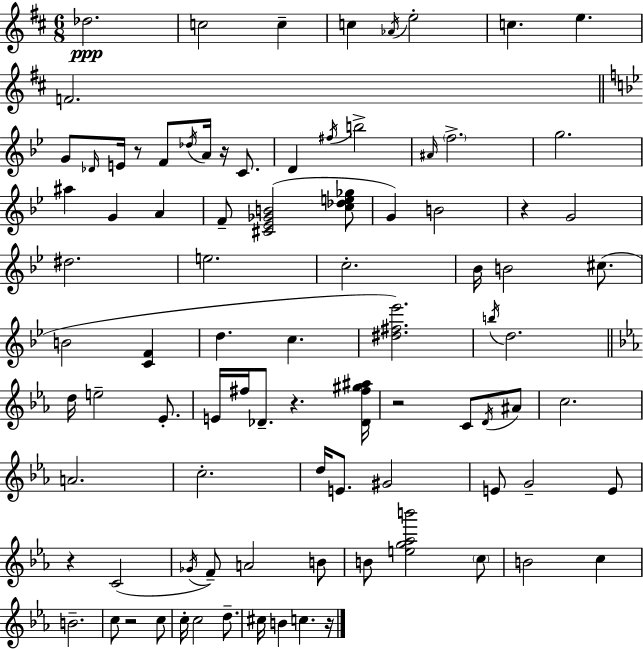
Db5/h. C5/h C5/q C5/q {Ab4/s} E5/h C5/q. E5/q. F4/h. G4/e {Db4/s} E4/s R/e F4/e {Db5/s} A4/s R/s C4/e. D4/q {F#5/s} B5/h {A#4/s} F5/h. G5/h. A#5/q G4/q A4/q F4/e [C#4,Eb4,Gb4,B4]/h [C5,Db5,E5,Gb5]/e G4/q B4/h R/q G4/h D#5/h. E5/h. C5/h. Bb4/s B4/h C#5/e. B4/h [C4,F4]/q D5/q. C5/q. [D#5,F#5,Eb6]/h. {B5/s} D5/h. D5/s E5/h Eb4/e. E4/s F#5/s Db4/e. R/q. [Db4,F#5,G#5,A#5]/s R/h C4/e {D4/s} A#4/e C5/h. A4/h. C5/h. D5/s E4/e. G#4/h E4/e G4/h E4/e R/q C4/h {Gb4/s} F4/e A4/h B4/e B4/e [E5,G5,Ab5,B6]/h C5/e B4/h C5/q B4/h. C5/e R/h C5/e C5/s C5/h D5/e. C#5/s B4/q C5/q. R/s